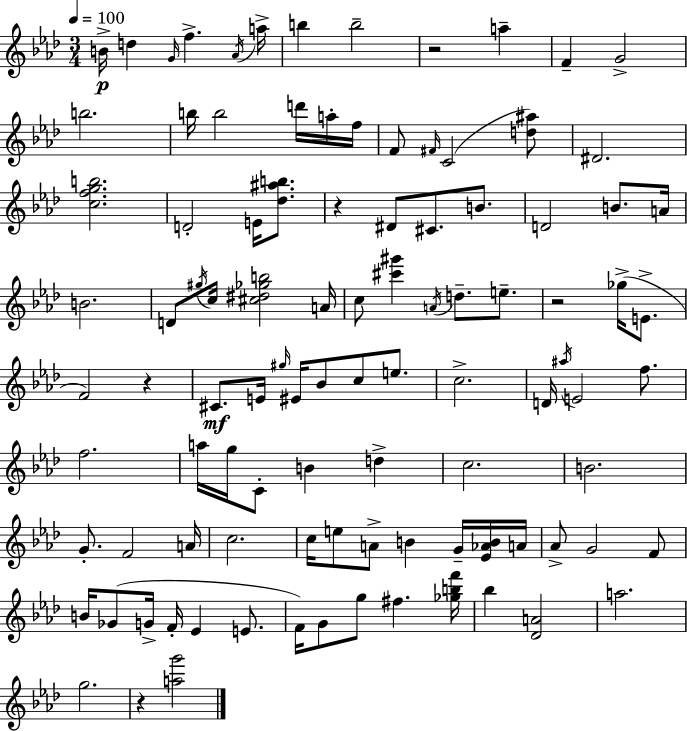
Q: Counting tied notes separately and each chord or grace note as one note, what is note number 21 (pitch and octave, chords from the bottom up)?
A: [D5,A#5]